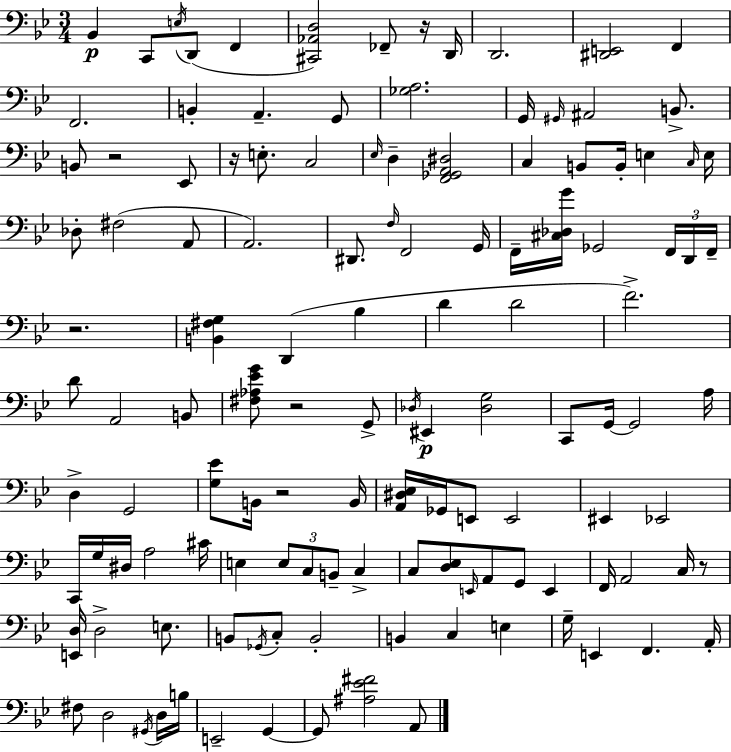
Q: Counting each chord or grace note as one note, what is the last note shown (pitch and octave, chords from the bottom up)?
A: A2